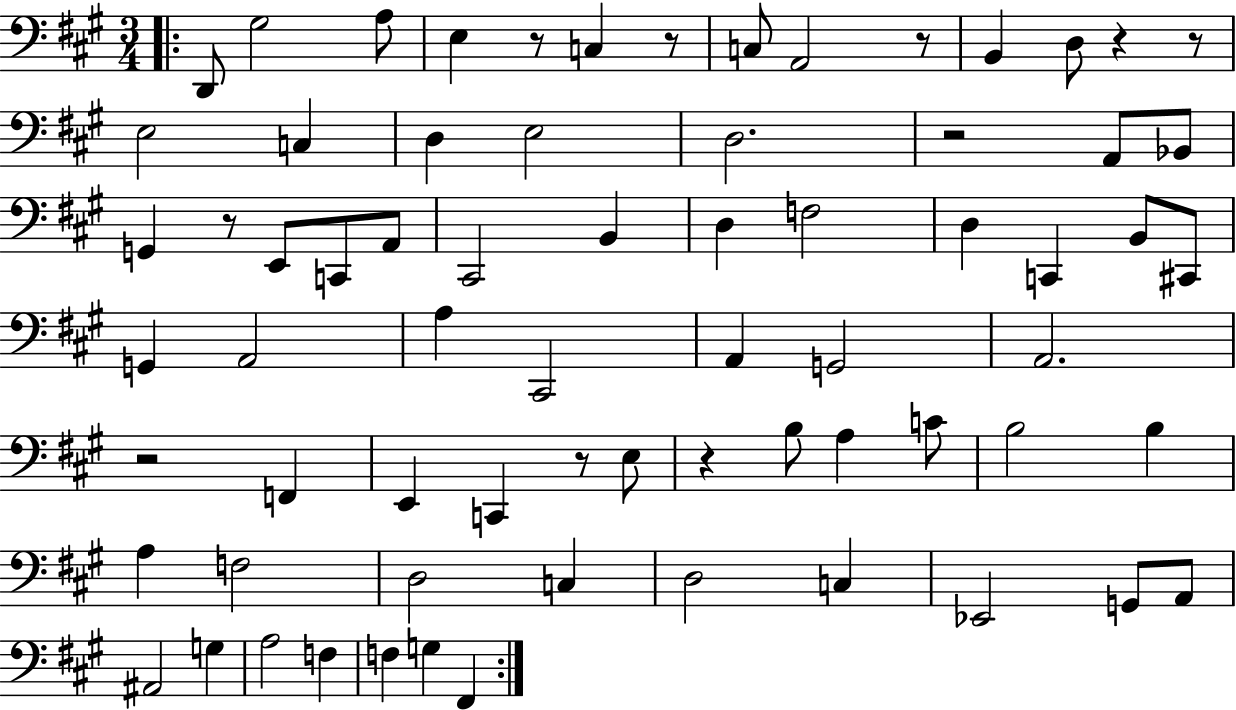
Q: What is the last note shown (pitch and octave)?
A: F#2